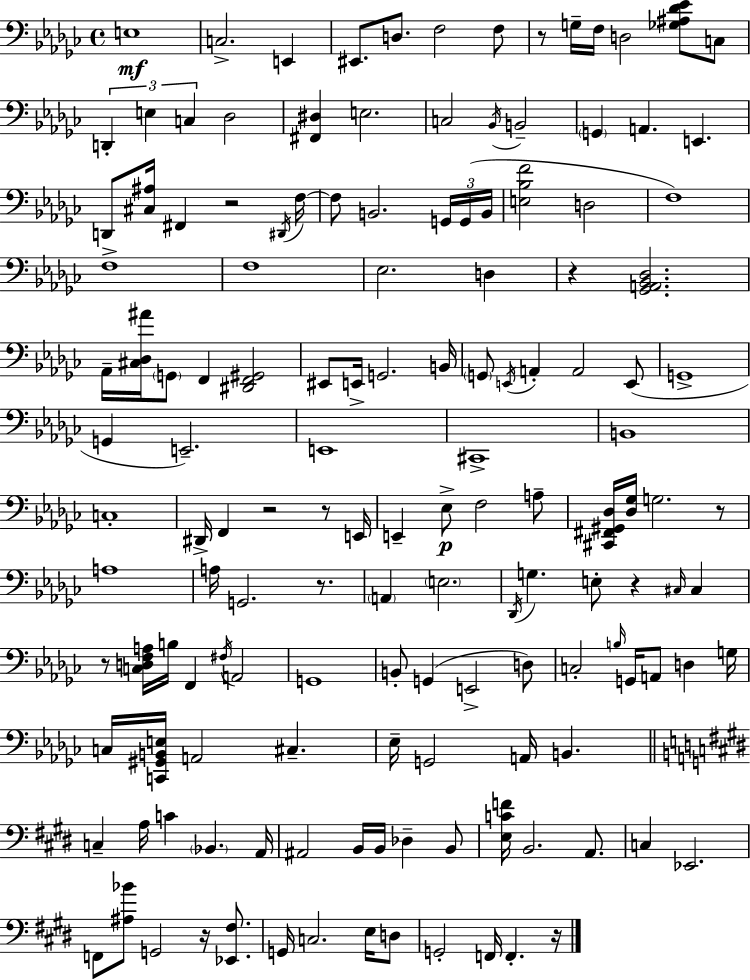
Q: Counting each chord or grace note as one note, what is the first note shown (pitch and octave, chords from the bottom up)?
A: E3